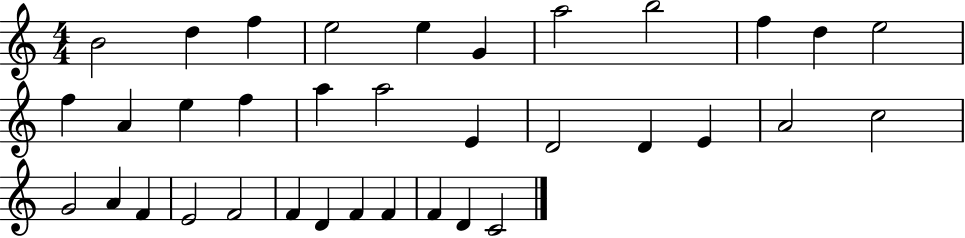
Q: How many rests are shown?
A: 0